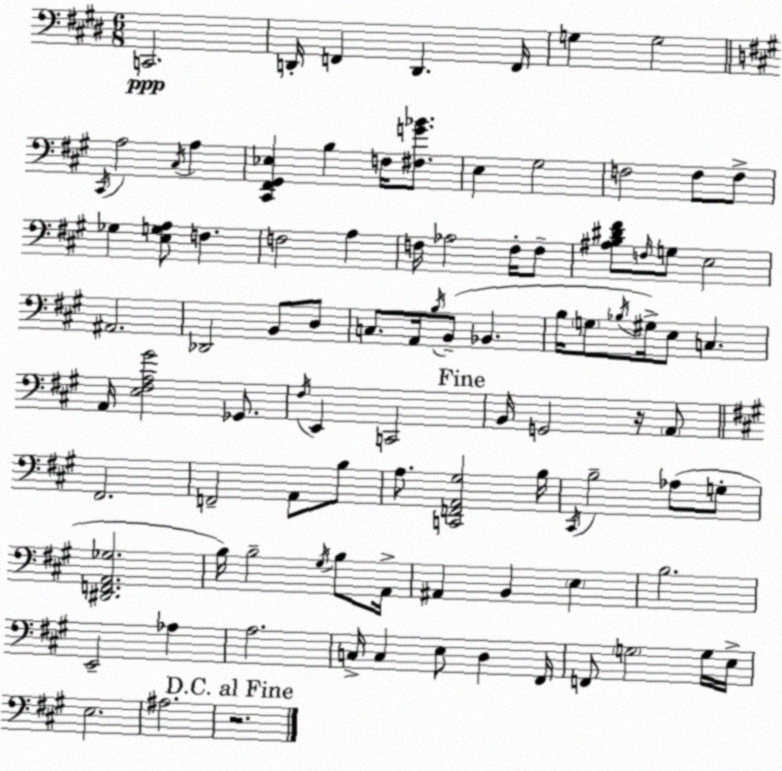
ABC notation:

X:1
T:
M:6/8
L:1/8
K:E clef=bass
!ppp!=C,,6 | .=D,,/2 =F,,2 =D,,3 =F,,/2 | =G,2 =G,4 ||
K:A clef=bass
{/C,,/2} A,4 {/C,/2} A,2 | [C,,F,,G,,_E,]2 B,2 =F,/2 [^F,=G_B]3/2 | E,2 G,4 | =F,4 =F, !accent!=F, |
_G,2 [E,=G,A,] =F,3 | =F,4 A,2 | =F,/2 _A,4 .=F,/2 !tenuto!=F, | [^A,B,^DF] {=F,/2} =G, E,4 |
^A,,6 | _D,,4 B,, =D, | =C,3/2 A,,/2 {/B,/2} (!tenuto!B,, _B,,3 | B,/2 =G, {/_B,/2} !accent!^G,/2) E, =C,3 |
A,,/2 [E,F,A,G]4 _G,,3/2 | {/F,/2} E,,2 =C,,4 "^Fine"| B,,/2 =G,,4 z/2 A,, ||
K:A clef=bass
F,,6 | !tenuto!=F,,4 A,, B, | A,3/2 [=C,,=F,,A,,G,]4 B,/2 | {/C,,/2} !tenuto!B,4 (_A, .=G, |
[^D,,=F,,A,,_G,]6 | B,/2) !tenuto!B,4 {/G,/2} B, !accent!A,,/2 | ^A,,2 B,,2 E,2 | B,6 |
!tenuto!E,,4 _A,2 | A,6 | !accent!=C,/2 =C,2 E, D,2 F,,/2 | =F,, =G,4 =G,/2 !accent!E,/2 |
E,6 | ^A,6 | z6 "^D.C. al Fine"|]